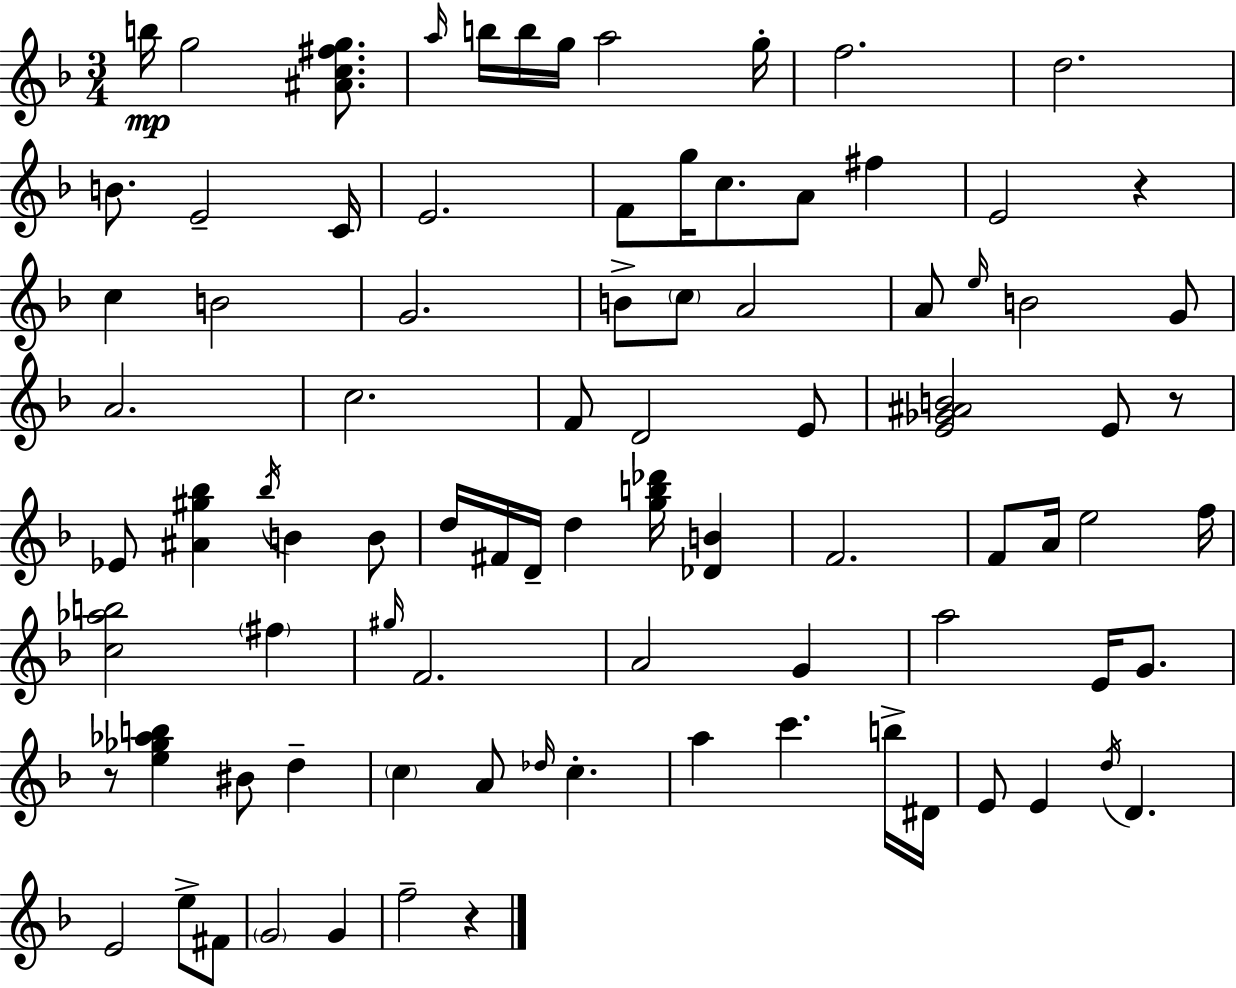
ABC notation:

X:1
T:
M:3/4
L:1/8
K:Dm
!mp!=b/2 g4 [^Ac^fg]3/2 | {a/2} =b/2 =b/2 g/2 a4 .g/2 | f6 | d6 |
=B3/2 !tenuto!E4 C/2 | E6 | F g/2 c3/2 A ^f2 | E4 z2 |
c2 =B4 | G6 | !accent!=B c A4 | A {e/2} =B4 G |
A6 | c6 | F D4 E | [E_G^A=B]4 E z |
_E [^A^gb]2 {/b/2} =B2 =B | d/2 ^F/2 !tenuto!D/2 d2 [g=b_d']/2 [_D=B]2 | F6 | F A/2 e4 f/2 |
[c_a=b]4 ^f2 | {^g/2} F6 | A4 G2 | a4 E/2 G3/2 |
z [e_g_a=b]2 ^B !tenuto!d2 | c2 A {_d/2} .c3 | a2 c'3 !accent!=b/2 ^D/2 | E E2 {/d/2} D3 |
E4 !accent!e ^F | G4 G2 | !tenuto!f4 z2 |]